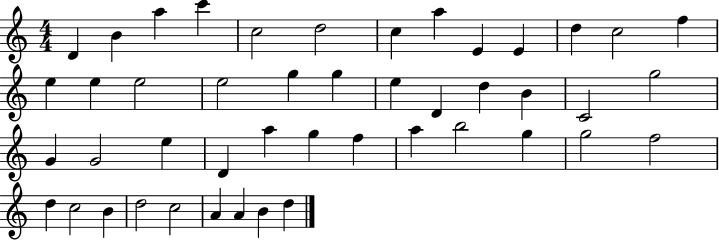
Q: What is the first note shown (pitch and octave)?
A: D4